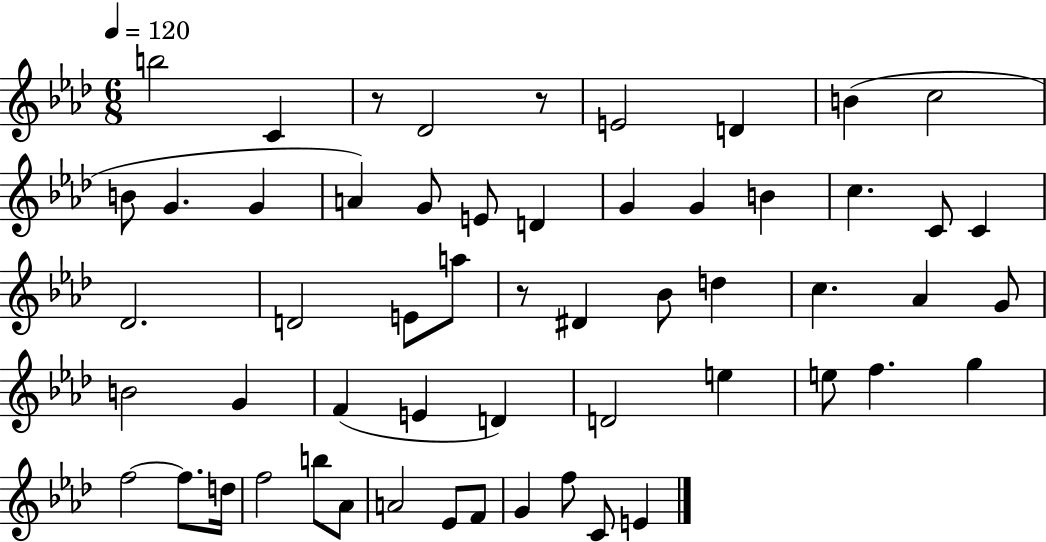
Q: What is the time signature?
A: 6/8